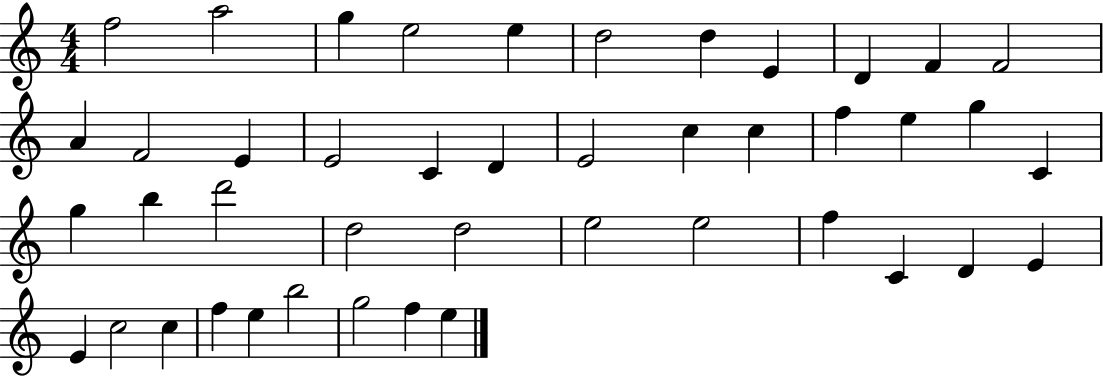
{
  \clef treble
  \numericTimeSignature
  \time 4/4
  \key c \major
  f''2 a''2 | g''4 e''2 e''4 | d''2 d''4 e'4 | d'4 f'4 f'2 | \break a'4 f'2 e'4 | e'2 c'4 d'4 | e'2 c''4 c''4 | f''4 e''4 g''4 c'4 | \break g''4 b''4 d'''2 | d''2 d''2 | e''2 e''2 | f''4 c'4 d'4 e'4 | \break e'4 c''2 c''4 | f''4 e''4 b''2 | g''2 f''4 e''4 | \bar "|."
}